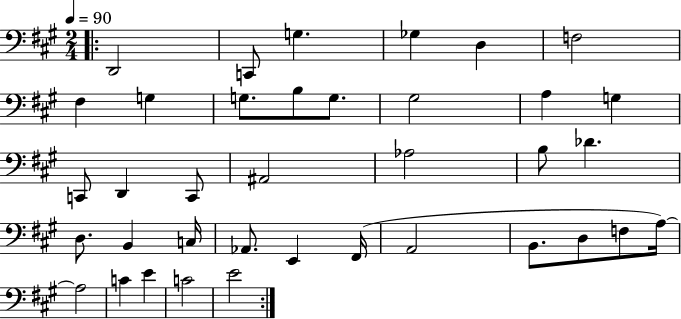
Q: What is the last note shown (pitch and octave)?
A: E4